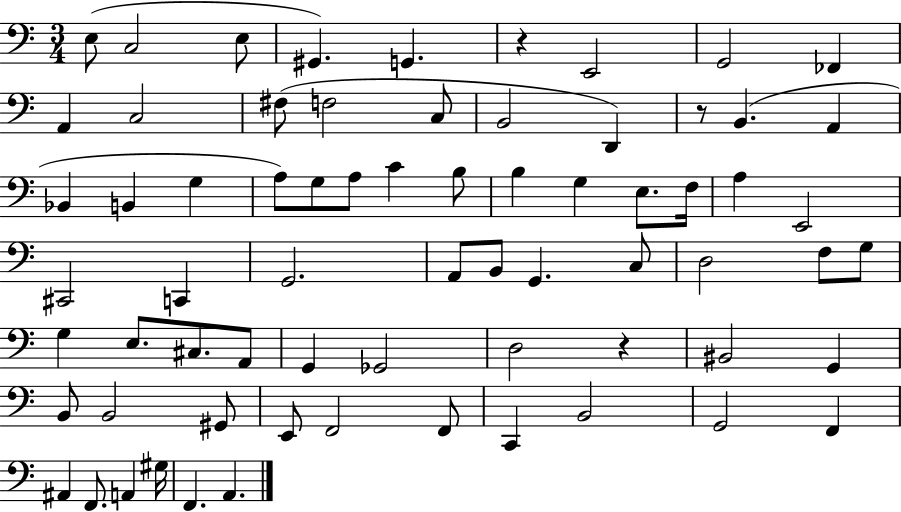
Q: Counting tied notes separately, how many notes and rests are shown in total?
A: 69